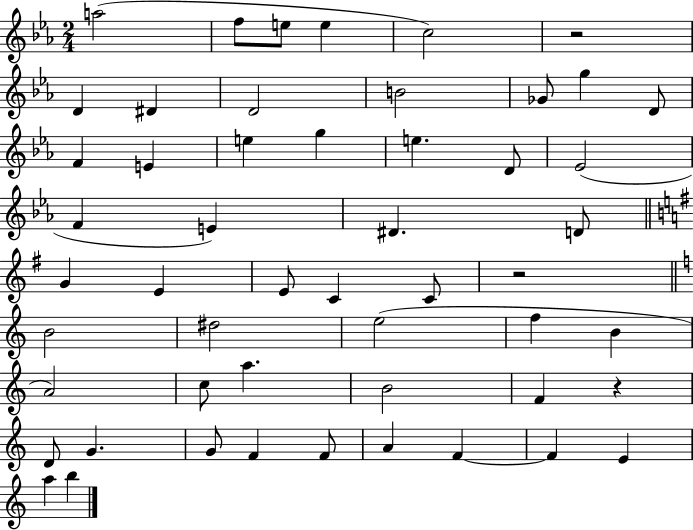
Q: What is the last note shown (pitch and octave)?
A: B5